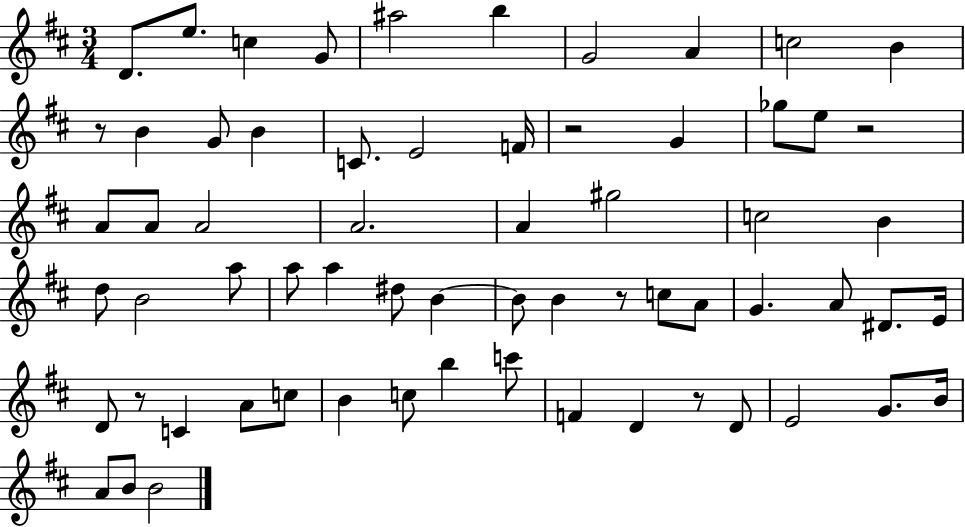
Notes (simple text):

D4/e. E5/e. C5/q G4/e A#5/h B5/q G4/h A4/q C5/h B4/q R/e B4/q G4/e B4/q C4/e. E4/h F4/s R/h G4/q Gb5/e E5/e R/h A4/e A4/e A4/h A4/h. A4/q G#5/h C5/h B4/q D5/e B4/h A5/e A5/e A5/q D#5/e B4/q B4/e B4/q R/e C5/e A4/e G4/q. A4/e D#4/e. E4/s D4/e R/e C4/q A4/e C5/e B4/q C5/e B5/q C6/e F4/q D4/q R/e D4/e E4/h G4/e. B4/s A4/e B4/e B4/h